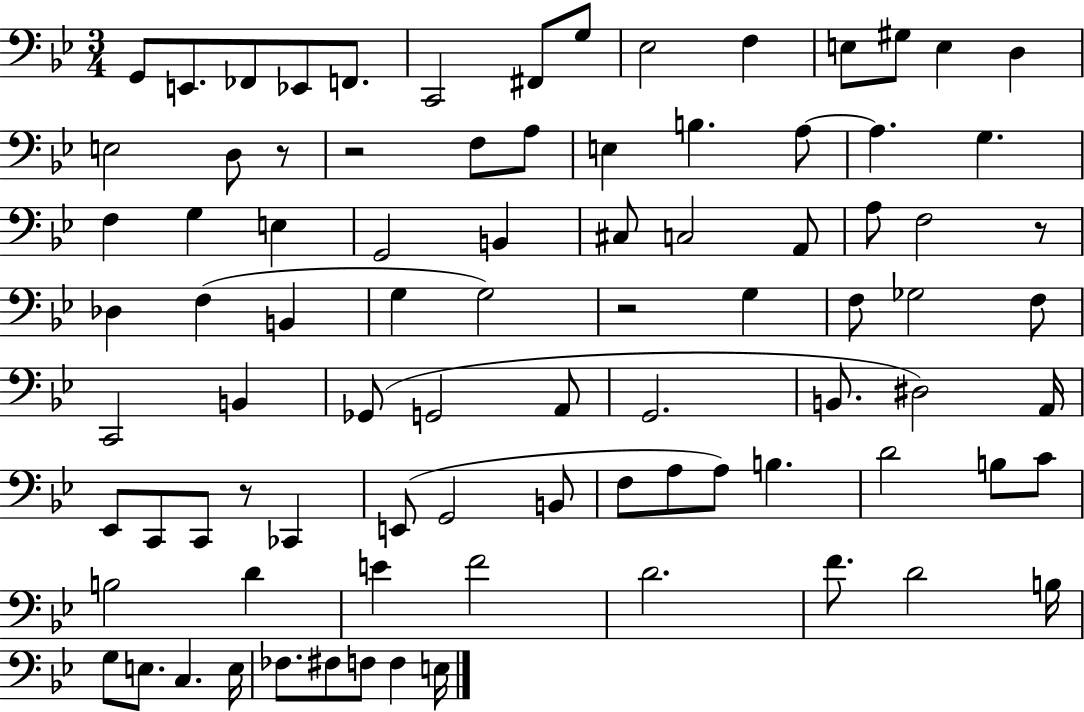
X:1
T:
M:3/4
L:1/8
K:Bb clef=bass
G,, =E,,3/2 _F,, _E,, =F,,3/2 | C,,4 ^F,, G, | E,4 F,2 | =E, ^G, =E,2 D,2 |
=E,4 D, z | z4 F, A, | =E,2 =B,3 A,- | A,3 G,3 |
F,2 G,2 =E,2 | G,,4 =B,,2 | ^C, =C,4 A,, | A, F,4 z |
_D,2 (F,2 =B,,2 | G,2 G,4) | z4 G,2 | F, _G,4 F, |
C,,4 =B,,2 | (_G,, =G,,4 A,, | G,,6 | =B,,3/2 ^D,4) A,,/2 |
E,, C,, C,, z _C,,2 | (=E,, G,,4 =B,, | F, A, A,) =B,3 | D4 =B, C |
=B,4 D2 | =E2 F4 | D6 | F3/2 D4 =B,/2 |
G, =E,3/2 C,3 =E,/2 | _F,3/2 ^F, =F, =F,2 =E,/2 |]